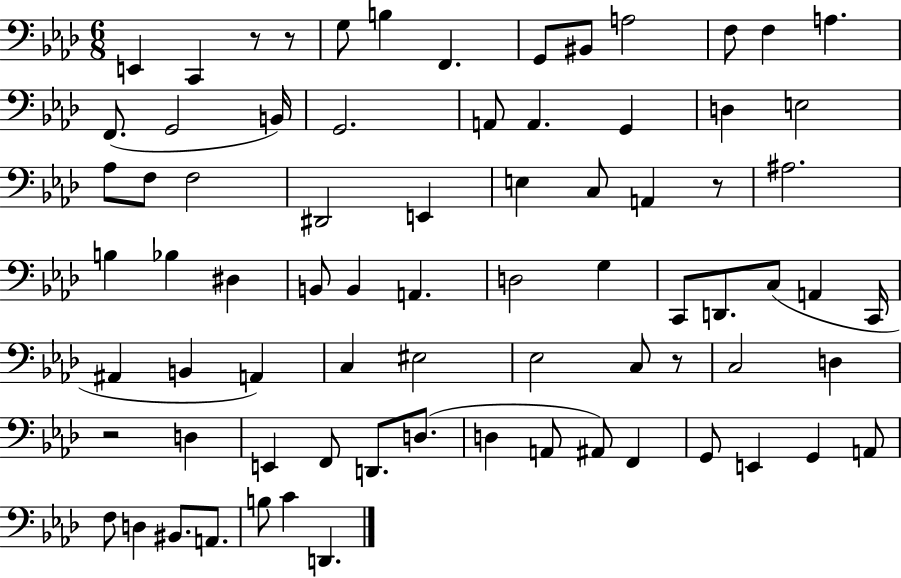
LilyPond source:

{
  \clef bass
  \numericTimeSignature
  \time 6/8
  \key aes \major
  e,4 c,4 r8 r8 | g8 b4 f,4. | g,8 bis,8 a2 | f8 f4 a4. | \break f,8.( g,2 b,16) | g,2. | a,8 a,4. g,4 | d4 e2 | \break aes8 f8 f2 | dis,2 e,4 | e4 c8 a,4 r8 | ais2. | \break b4 bes4 dis4 | b,8 b,4 a,4. | d2 g4 | c,8 d,8. c8( a,4 c,16 | \break ais,4 b,4 a,4) | c4 eis2 | ees2 c8 r8 | c2 d4 | \break r2 d4 | e,4 f,8 d,8. d8.( | d4 a,8 ais,8) f,4 | g,8 e,4 g,4 a,8 | \break f8 d4 bis,8. a,8. | b8 c'4 d,4. | \bar "|."
}